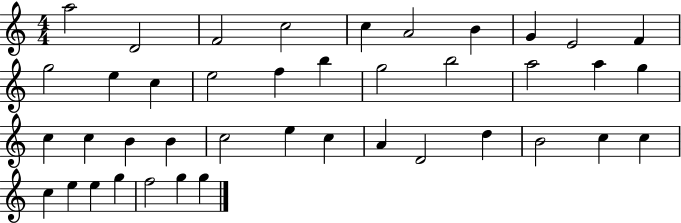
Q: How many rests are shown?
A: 0